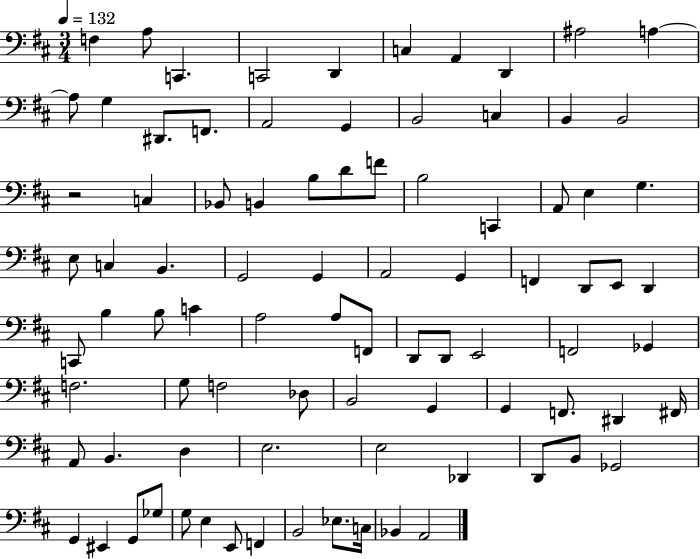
F3/q A3/e C2/q. C2/h D2/q C3/q A2/q D2/q A#3/h A3/q A3/e G3/q D#2/e. F2/e. A2/h G2/q B2/h C3/q B2/q B2/h R/h C3/q Bb2/e B2/q B3/e D4/e F4/e B3/h C2/q A2/e E3/q G3/q. E3/e C3/q B2/q. G2/h G2/q A2/h G2/q F2/q D2/e E2/e D2/q C2/e B3/q B3/e C4/q A3/h A3/e F2/e D2/e D2/e E2/h F2/h Gb2/q F3/h. G3/e F3/h Db3/e B2/h G2/q G2/q F2/e. D#2/q F#2/s A2/e B2/q. D3/q E3/h. E3/h Db2/q D2/e B2/e Gb2/h G2/q E#2/q G2/e Gb3/e G3/e E3/q E2/e F2/q B2/h Eb3/e. C3/s Bb2/q A2/h